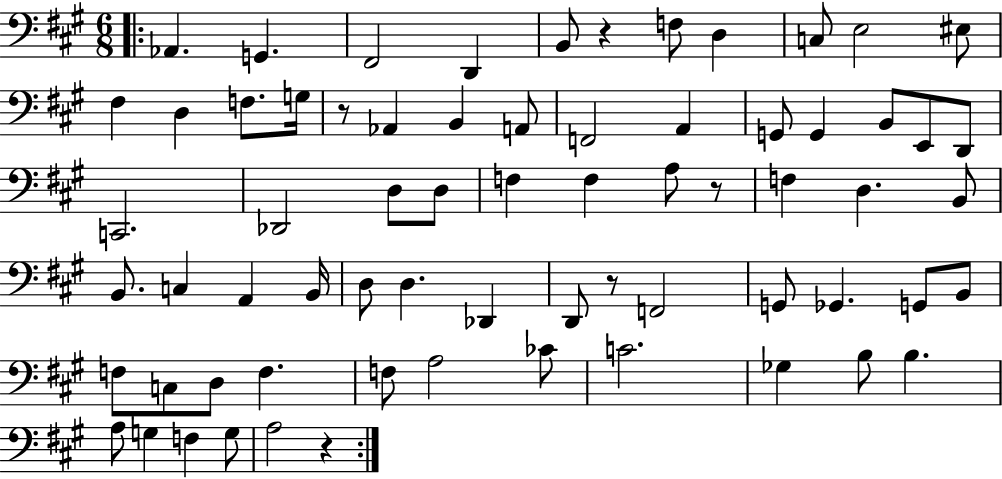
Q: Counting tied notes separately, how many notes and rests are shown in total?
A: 68